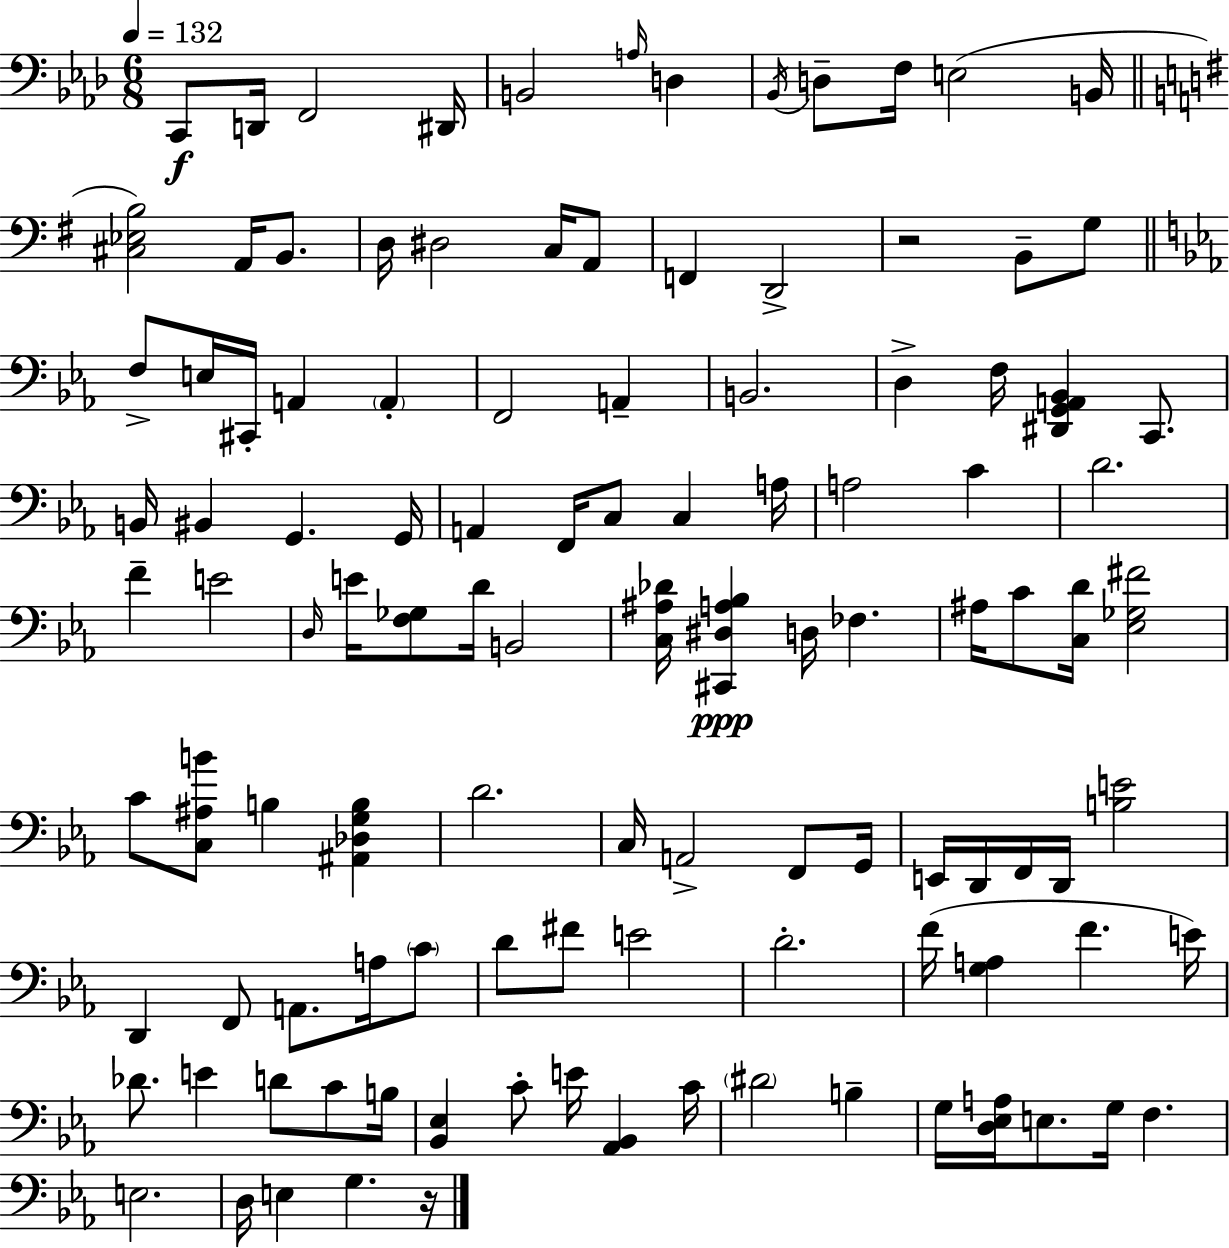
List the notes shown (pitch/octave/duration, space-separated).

C2/e D2/s F2/h D#2/s B2/h {A3/s} D3/q {Bb2/s} D3/e F3/s E3/h B2/s [C#3,Eb3,B3]/h A2/s B2/e. D3/s D#3/h C3/s A2/e F2/q D2/h R/h B2/e G3/e F3/e E3/s C#2/s A2/q A2/q F2/h A2/q B2/h. D3/q F3/s [D#2,G2,A2,Bb2]/q C2/e. B2/s B#2/q G2/q. G2/s A2/q F2/s C3/e C3/q A3/s A3/h C4/q D4/h. F4/q E4/h {D3/s} E4/s [F3,Gb3]/e D4/s B2/h [C3,A#3,Db4]/s [C#2,D#3,A3,Bb3]/q D3/s Fb3/q. A#3/s C4/e [C3,D4]/s [Eb3,Gb3,F#4]/h C4/e [C3,A#3,B4]/e B3/q [A#2,Db3,G3,B3]/q D4/h. C3/s A2/h F2/e G2/s E2/s D2/s F2/s D2/s [B3,E4]/h D2/q F2/e A2/e. A3/s C4/e D4/e F#4/e E4/h D4/h. F4/s [G3,A3]/q F4/q. E4/s Db4/e. E4/q D4/e C4/e B3/s [Bb2,Eb3]/q C4/e E4/s [Ab2,Bb2]/q C4/s D#4/h B3/q G3/s [D3,Eb3,A3]/s E3/e. G3/s F3/q. E3/h. D3/s E3/q G3/q. R/s